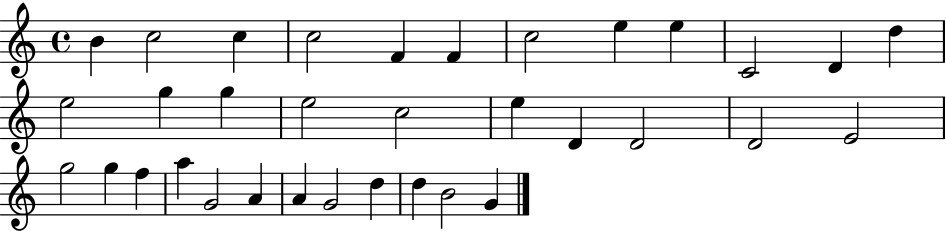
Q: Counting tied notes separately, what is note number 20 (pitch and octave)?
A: D4